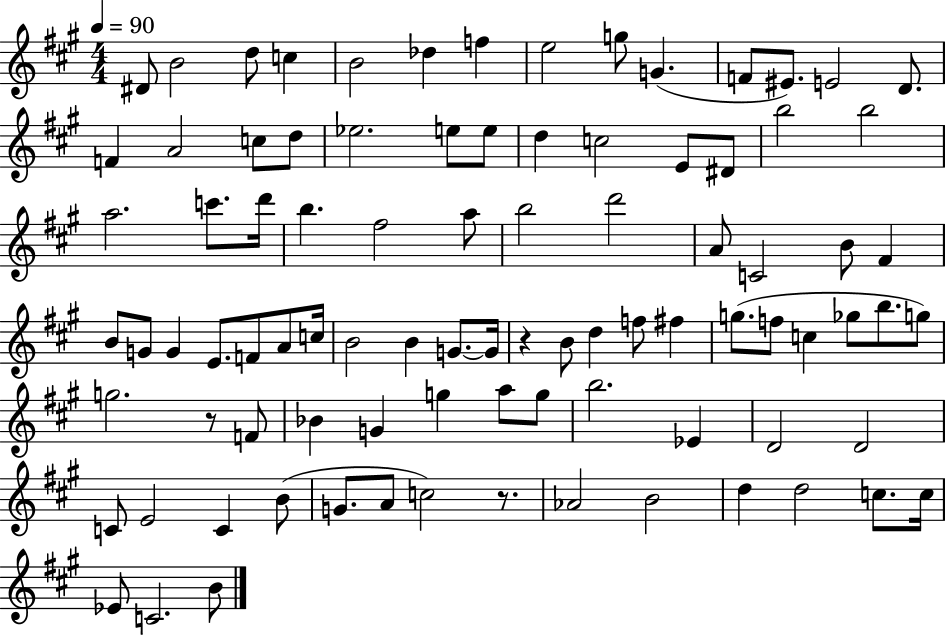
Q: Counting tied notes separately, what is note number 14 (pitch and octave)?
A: D4